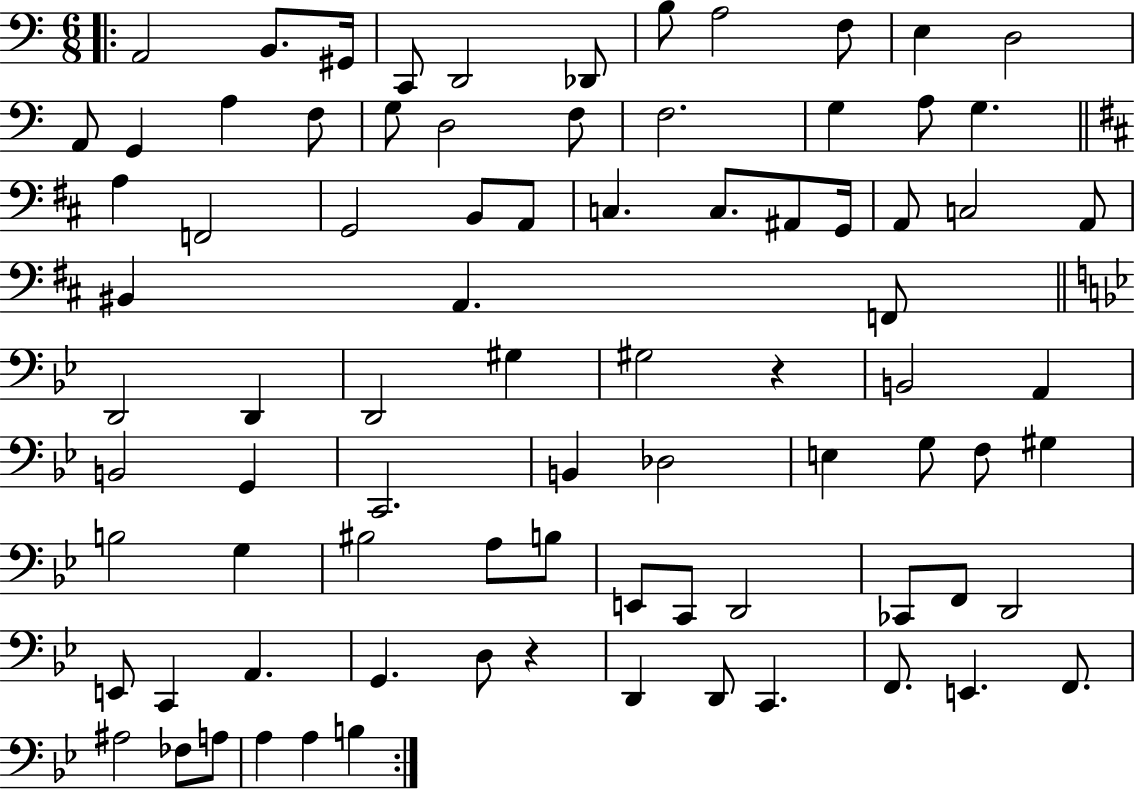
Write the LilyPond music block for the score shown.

{
  \clef bass
  \numericTimeSignature
  \time 6/8
  \key c \major
  \repeat volta 2 { \bar ".|:" a,2 b,8. gis,16 | c,8 d,2 des,8 | b8 a2 f8 | e4 d2 | \break a,8 g,4 a4 f8 | g8 d2 f8 | f2. | g4 a8 g4. | \break \bar "||" \break \key b \minor a4 f,2 | g,2 b,8 a,8 | c4. c8. ais,8 g,16 | a,8 c2 a,8 | \break bis,4 a,4. f,8 | \bar "||" \break \key bes \major d,2 d,4 | d,2 gis4 | gis2 r4 | b,2 a,4 | \break b,2 g,4 | c,2. | b,4 des2 | e4 g8 f8 gis4 | \break b2 g4 | bis2 a8 b8 | e,8 c,8 d,2 | ces,8 f,8 d,2 | \break e,8 c,4 a,4. | g,4. d8 r4 | d,4 d,8 c,4. | f,8. e,4. f,8. | \break ais2 fes8 a8 | a4 a4 b4 | }
}